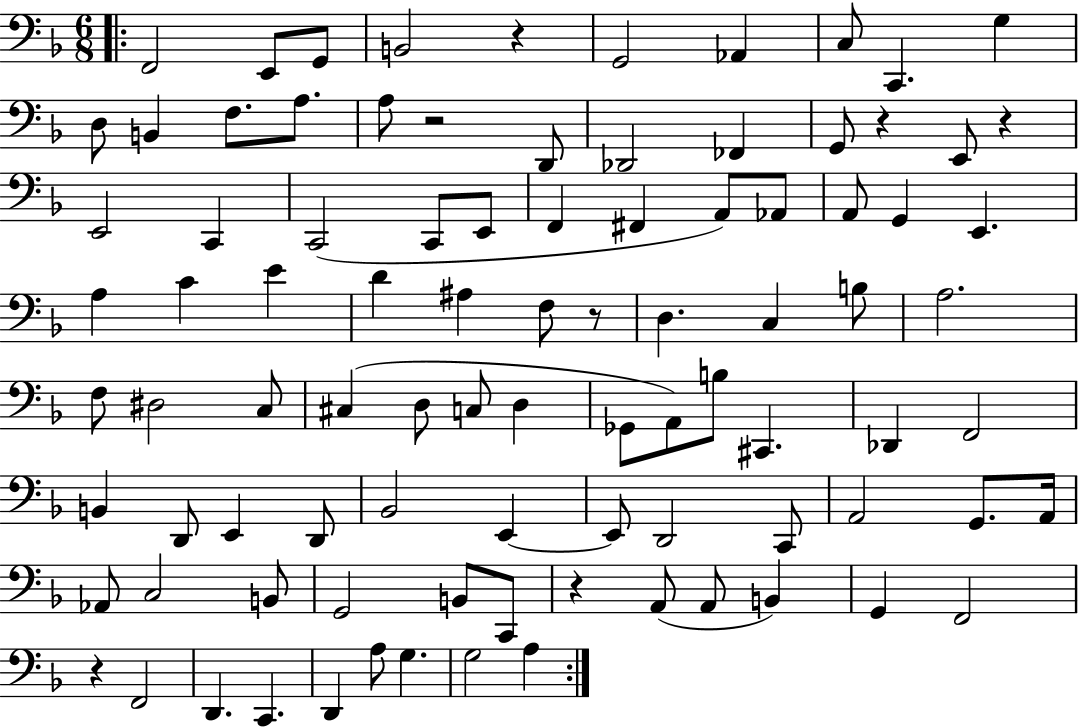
X:1
T:
M:6/8
L:1/8
K:F clef=bass
|: F,,4 E,, G,, | =B,,4 z2 | G,,4 _A,,2 | C, C,,3 G,2 |
D, =B,,2 F,3/2 A,3/2 | A, z4 D,, | _D,,4 _F,,2 | G,, z2 E,, z2 |
E,,4 C,,2 | (C,,4 C,, E,, | F,,2 ^F,,2 A,,) _A,, | A,, G,,2 E,,3 |
A,2 C2 E2 | D2 ^A,2 F, z | D,3 C,2 =B, | A,6 |
F, ^D,4 C, | (^C,2 D, =C, D,2 | _G,, A,,) =B, ^C,,3 | _D,,2 F,,4 |
=B,,2 D,, E,,2 D,, | B,,4 E,,2- | E,, D,,4 C,, | A,,4 G,,3/2 A,,/2 |
_A,, C,4 =B,, | G,,4 =B,, C,, | z2 (A,, A,, =B,,2) | G,,2 F,,4 |
z2 F,,4 | D,,3 C,,3 | D,,2 A, G,3 | G,4 A,2 :|